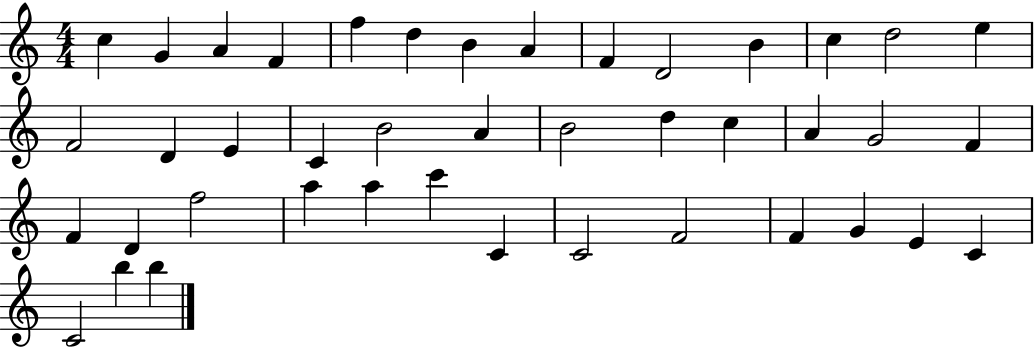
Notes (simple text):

C5/q G4/q A4/q F4/q F5/q D5/q B4/q A4/q F4/q D4/h B4/q C5/q D5/h E5/q F4/h D4/q E4/q C4/q B4/h A4/q B4/h D5/q C5/q A4/q G4/h F4/q F4/q D4/q F5/h A5/q A5/q C6/q C4/q C4/h F4/h F4/q G4/q E4/q C4/q C4/h B5/q B5/q